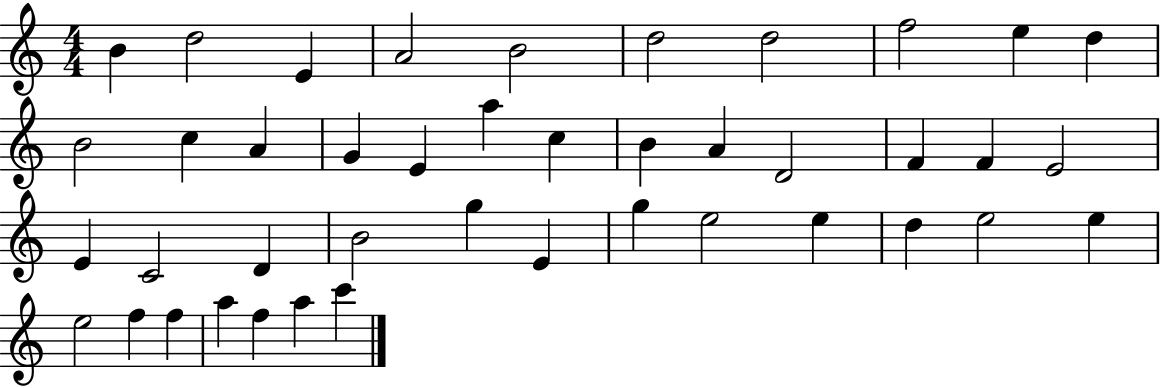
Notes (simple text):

B4/q D5/h E4/q A4/h B4/h D5/h D5/h F5/h E5/q D5/q B4/h C5/q A4/q G4/q E4/q A5/q C5/q B4/q A4/q D4/h F4/q F4/q E4/h E4/q C4/h D4/q B4/h G5/q E4/q G5/q E5/h E5/q D5/q E5/h E5/q E5/h F5/q F5/q A5/q F5/q A5/q C6/q